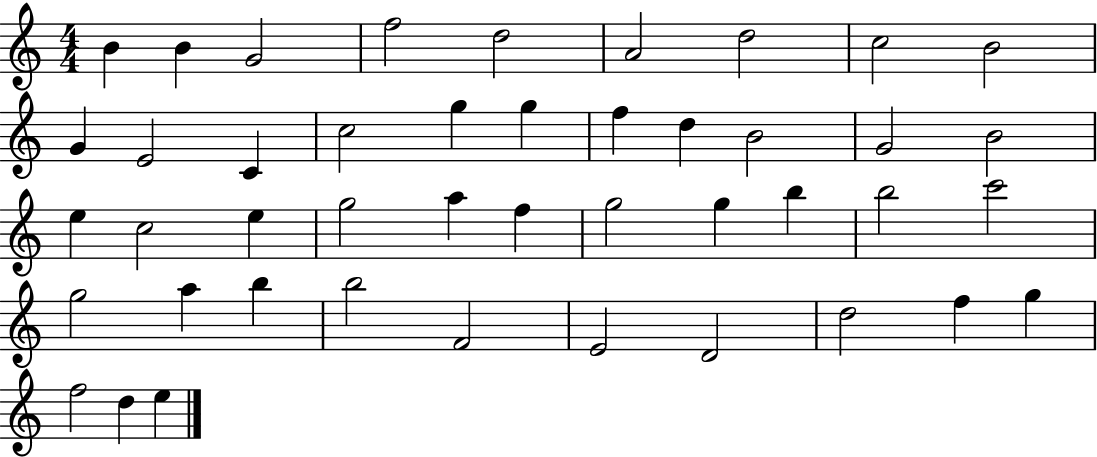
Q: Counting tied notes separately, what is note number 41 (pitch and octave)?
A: G5